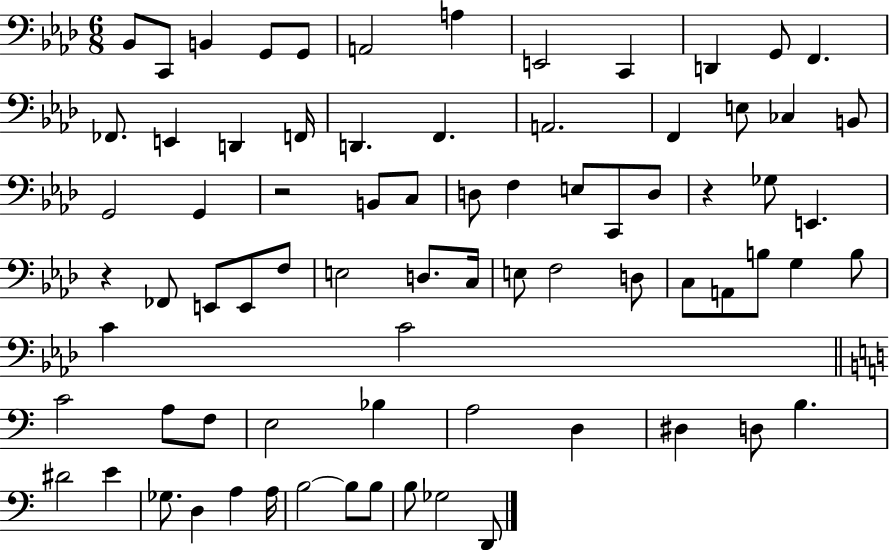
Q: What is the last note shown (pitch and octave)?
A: D2